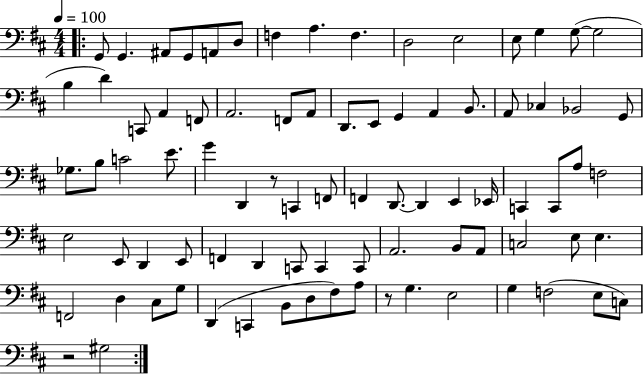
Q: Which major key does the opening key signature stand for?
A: D major